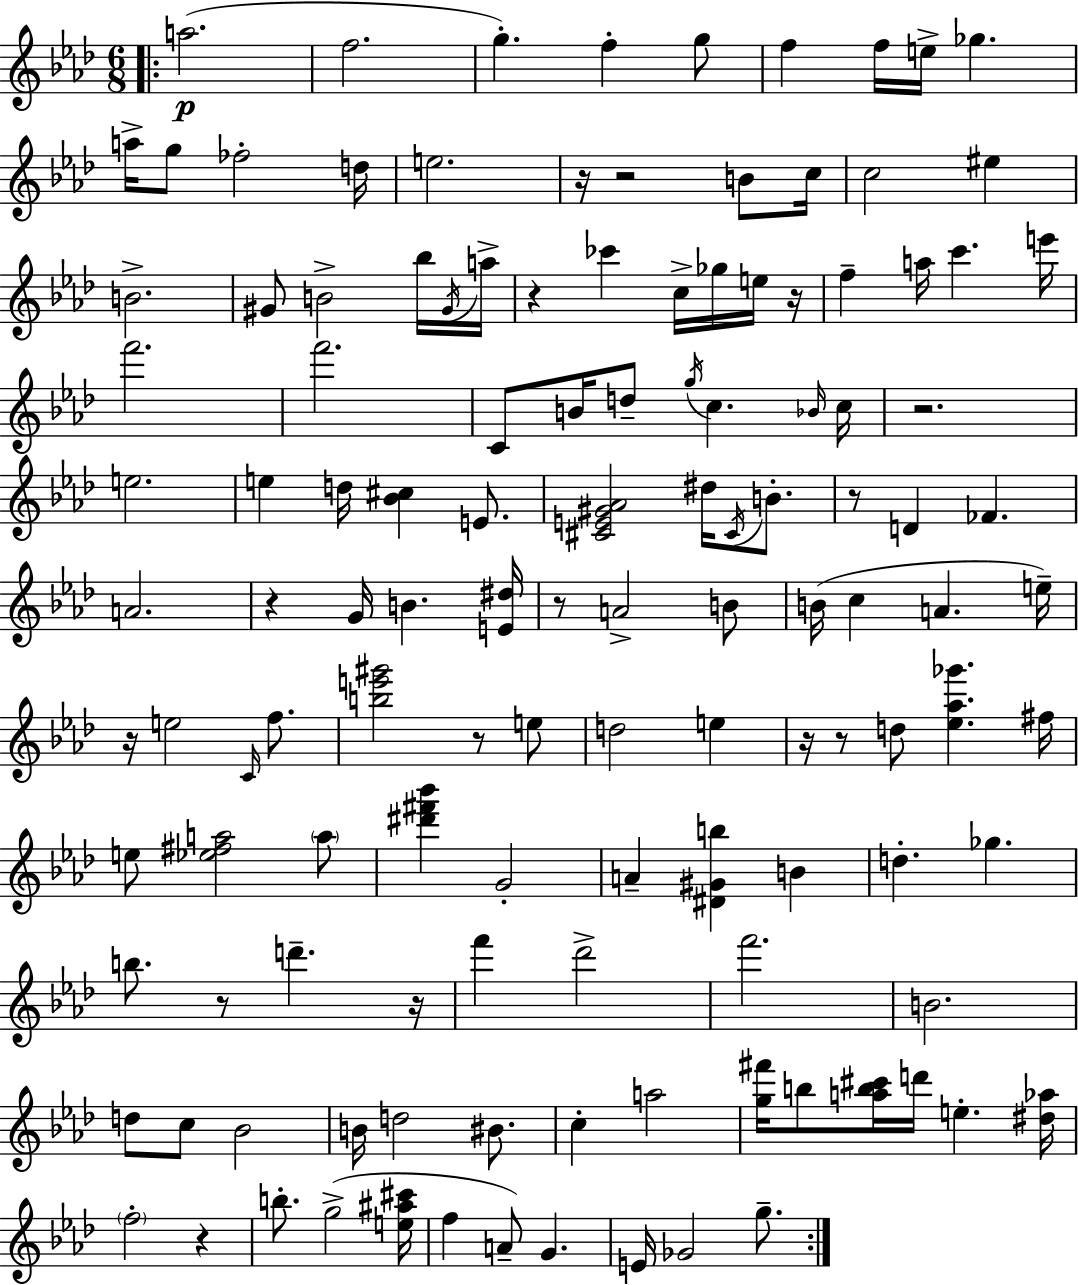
{
  \clef treble
  \numericTimeSignature
  \time 6/8
  \key f \minor
  \repeat volta 2 { \bar ".|:" a''2.(\p | f''2. | g''4.-.) f''4-. g''8 | f''4 f''16 e''16-> ges''4. | \break a''16-> g''8 fes''2-. d''16 | e''2. | r16 r2 b'8 c''16 | c''2 eis''4 | \break b'2.-> | gis'8 b'2-> bes''16 \acciaccatura { gis'16 } a''16-> | r4 ces'''4 c''16-> ges''16 e''16 r16 | f''4-- a''16 c'''4. e'''16 | \break f'''2. | f'''2. | c'8 b'16 d''8-- \acciaccatura { g''16 } c''4. \grace { bes'16 } c''16 | r2. | \break e''2. | e''4 d''16 <bes' cis''>4 e'8. | <cis' e' gis' aes'>2 dis''16 \acciaccatura { cis'16 } b'8.-. | r8 d'4 fes'4. | \break a'2. | r4 g'16 b'4. <e' dis''>16 | r8 a'2-> b'8 | b'16( c''4 a'4. e''16--) | \break r16 e''2 \grace { c'16 } f''8. | <b'' e''' gis'''>2 r8 e''8 | d''2 e''4 | r16 r8 d''8 <ees'' aes'' ges'''>4. fis''16 | \break e''8 <ees'' fis'' a''>2 \parenthesize a''8 | <dis''' fis''' bes'''>4 g'2-. | a'4-- <dis' gis' b''>4 b'4 | d''4.-. ges''4. | \break b''8. r8 d'''4.-- r16 | f'''4 des'''2-> | f'''2. | b'2. | \break d''8 c''8 bes'2 | b'16 d''2 bis'8. | c''4-. a''2 | <g'' fis'''>16 b''8 <a'' b'' cis'''>16 d'''16 e''4.-. <dis'' aes''>16 | \break \parenthesize f''2-. r4 | b''8.-. g''2->( <e'' ais'' cis'''>16 | f''4 a'8--) g'4. | e'16 ges'2 g''8.-- | \break }
}